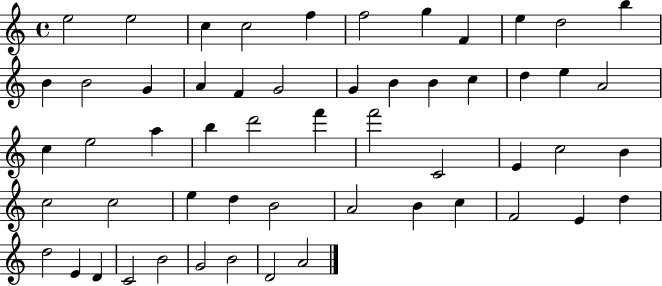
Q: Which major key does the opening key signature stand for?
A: C major